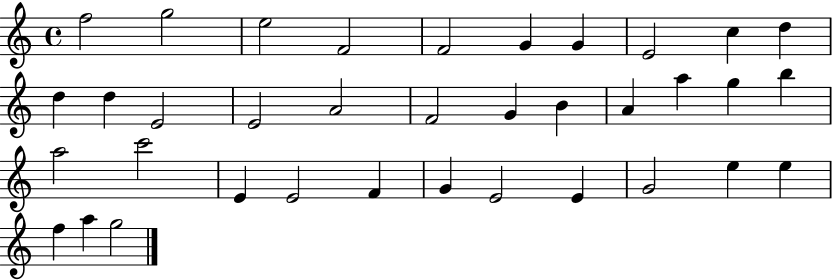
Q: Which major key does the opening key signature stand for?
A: C major